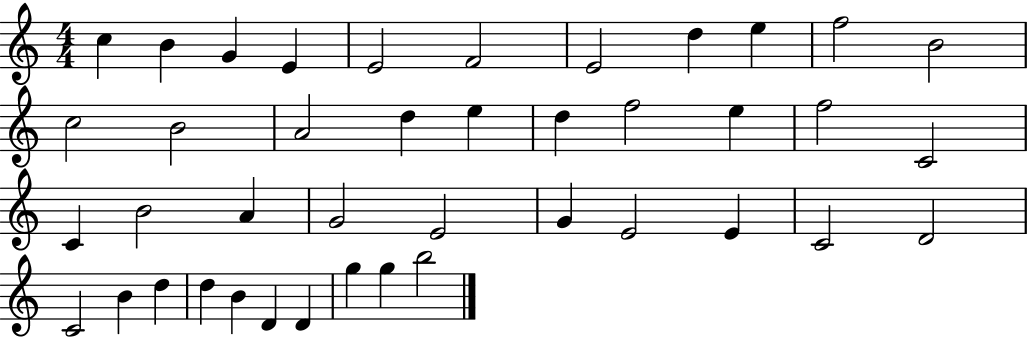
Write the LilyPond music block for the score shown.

{
  \clef treble
  \numericTimeSignature
  \time 4/4
  \key c \major
  c''4 b'4 g'4 e'4 | e'2 f'2 | e'2 d''4 e''4 | f''2 b'2 | \break c''2 b'2 | a'2 d''4 e''4 | d''4 f''2 e''4 | f''2 c'2 | \break c'4 b'2 a'4 | g'2 e'2 | g'4 e'2 e'4 | c'2 d'2 | \break c'2 b'4 d''4 | d''4 b'4 d'4 d'4 | g''4 g''4 b''2 | \bar "|."
}